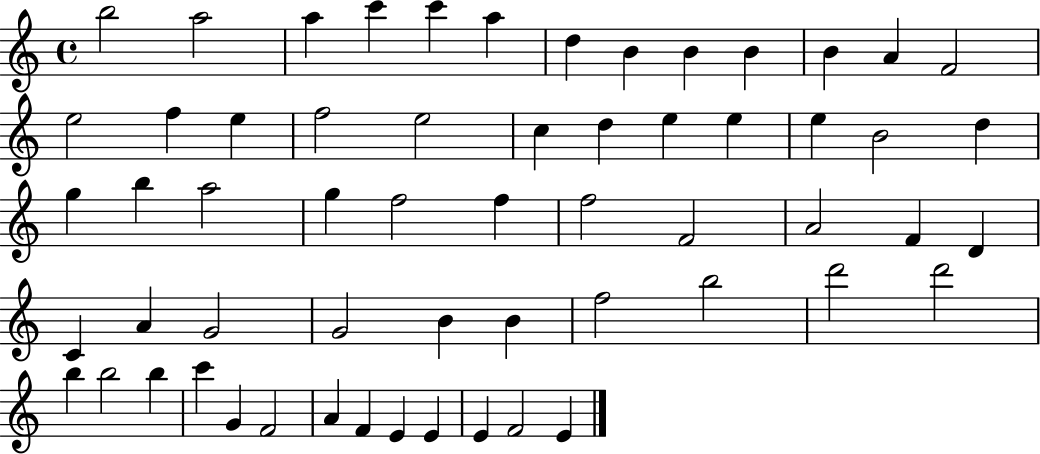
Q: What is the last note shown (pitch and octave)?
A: E4